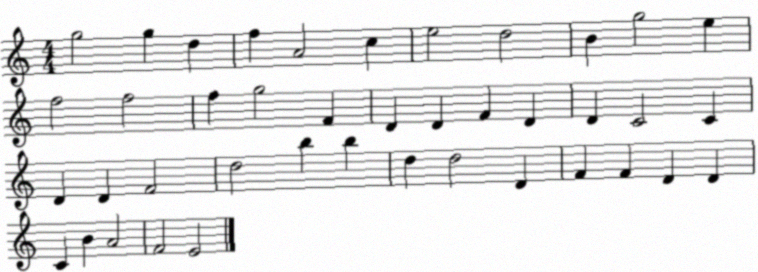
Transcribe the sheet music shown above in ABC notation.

X:1
T:
M:4/4
L:1/8
K:C
g4 g2 d2 | f2 A4 c2 | e4 d4 | B2 g4 e2 |
f4 f4 | f2 g4 F2 | D2 D2 F2 D2 | D2 C4 C2 |
D2 D2 F4 | d4 b2 b2 | d2 d4 D2 | F2 F2 D2 D2 |
C2 B2 A4 | F4 E4 |]